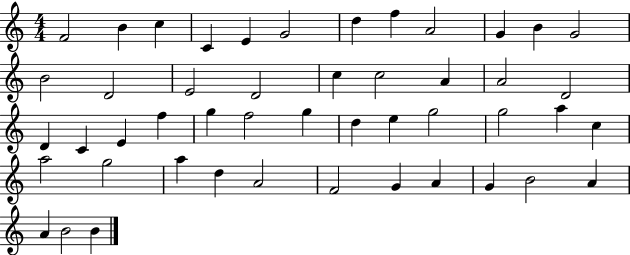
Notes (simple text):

F4/h B4/q C5/q C4/q E4/q G4/h D5/q F5/q A4/h G4/q B4/q G4/h B4/h D4/h E4/h D4/h C5/q C5/h A4/q A4/h D4/h D4/q C4/q E4/q F5/q G5/q F5/h G5/q D5/q E5/q G5/h G5/h A5/q C5/q A5/h G5/h A5/q D5/q A4/h F4/h G4/q A4/q G4/q B4/h A4/q A4/q B4/h B4/q